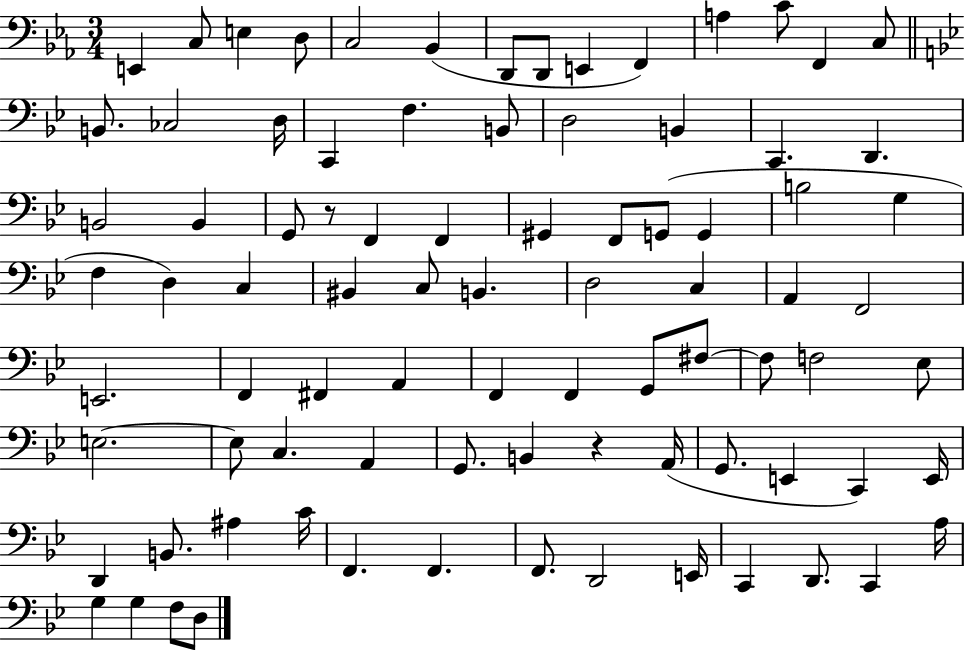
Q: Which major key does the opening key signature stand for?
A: Eb major